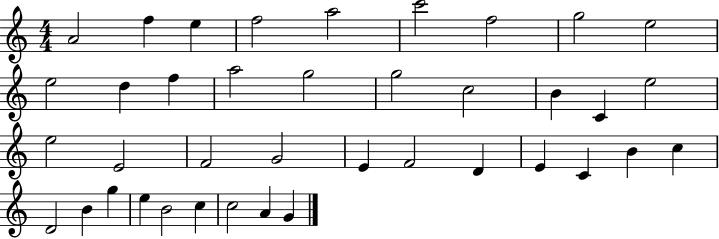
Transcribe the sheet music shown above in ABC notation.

X:1
T:
M:4/4
L:1/8
K:C
A4 f2 e2 | f4 a4 | c'4 f4 | g4 e4 |
e4 d2 f2 | a4 g4 | g4 c4 | B2 C2 e4 |
e4 E4 | F4 G4 | E2 F4 D2 | E2 C2 B2 c2 |
D4 B2 g2 | e2 B4 c2 | c4 A2 G2 |]